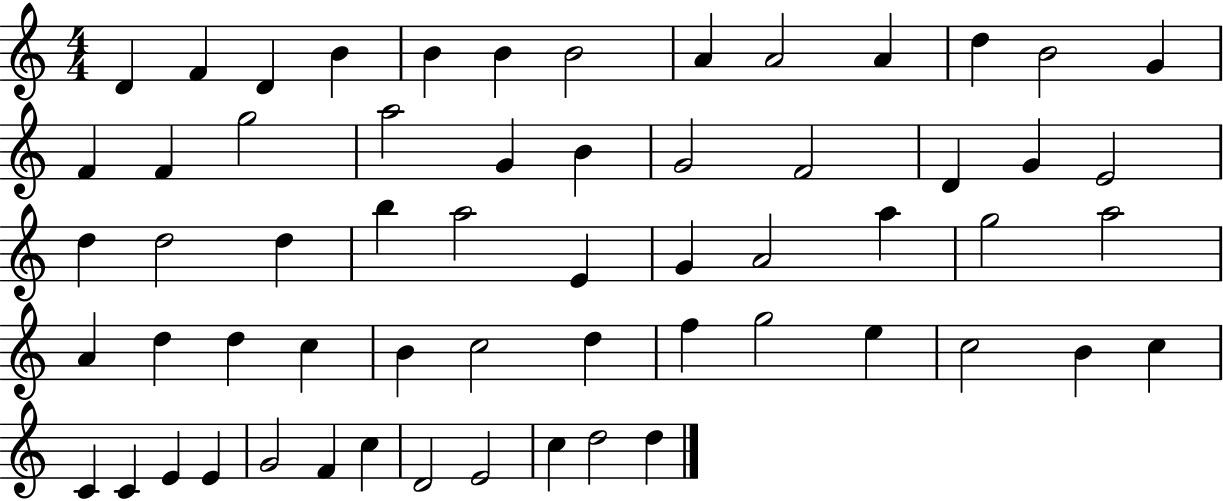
X:1
T:
M:4/4
L:1/8
K:C
D2 F2 D2 B2 | B2 B2 B4 | A2 A4 A2 | d2 B4 G2 |
F2 F2 g4 | a4 G2 B2 | G4 F4 | D2 G2 E4 |
d2 d4 d2 | b2 a4 E2 | G2 A4 a2 | g4 a4 |
A2 d2 d2 c2 | B2 c4 d2 | f2 g4 e2 | c4 B2 c2 |
C2 C2 E2 E2 | G4 F2 c2 | D4 E4 | c2 d4 d2 |]